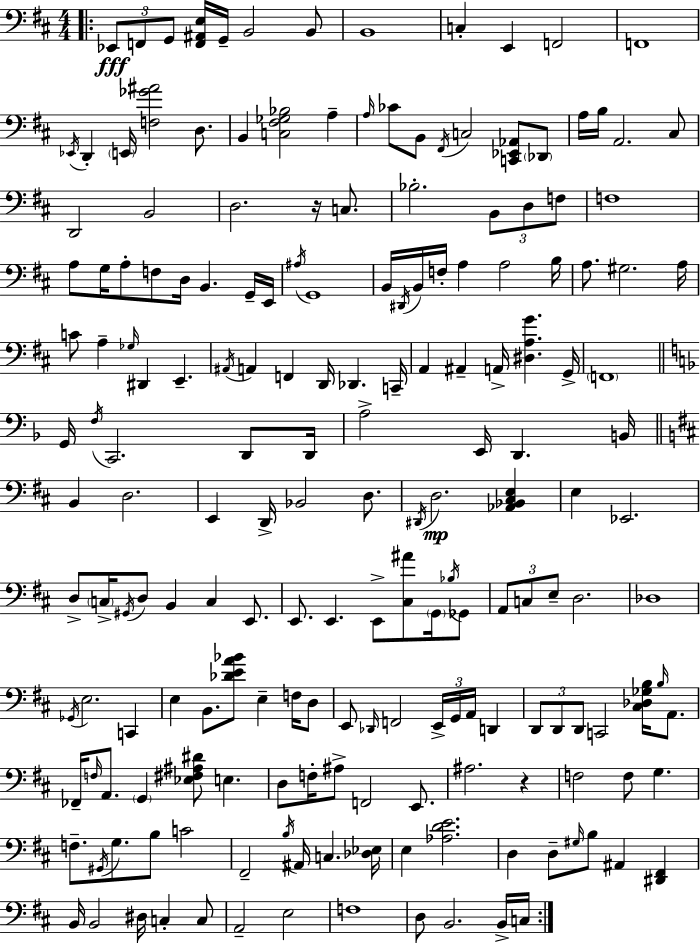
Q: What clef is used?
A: bass